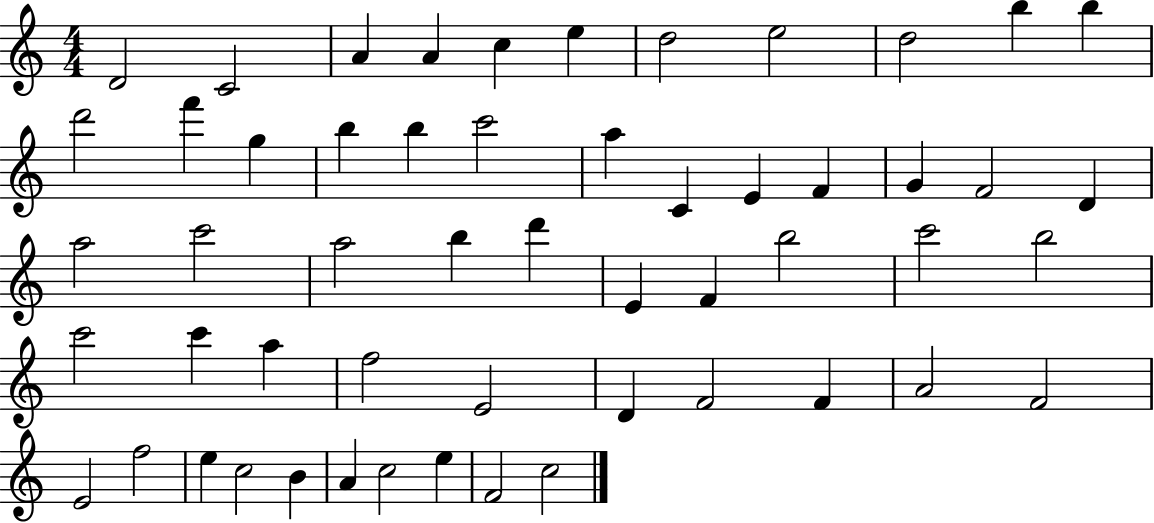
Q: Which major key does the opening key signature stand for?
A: C major